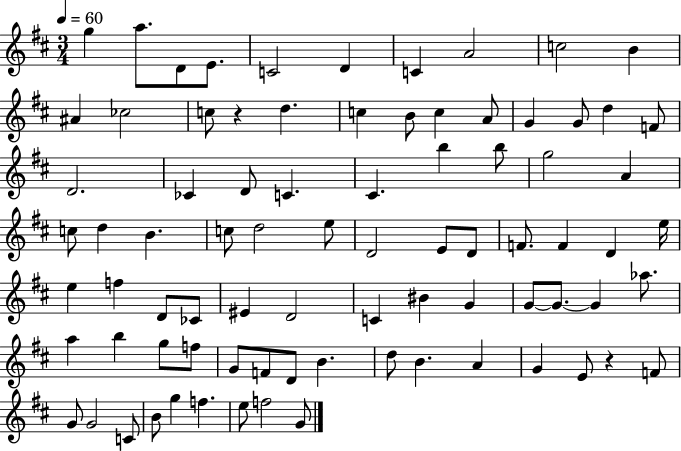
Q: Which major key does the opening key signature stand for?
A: D major